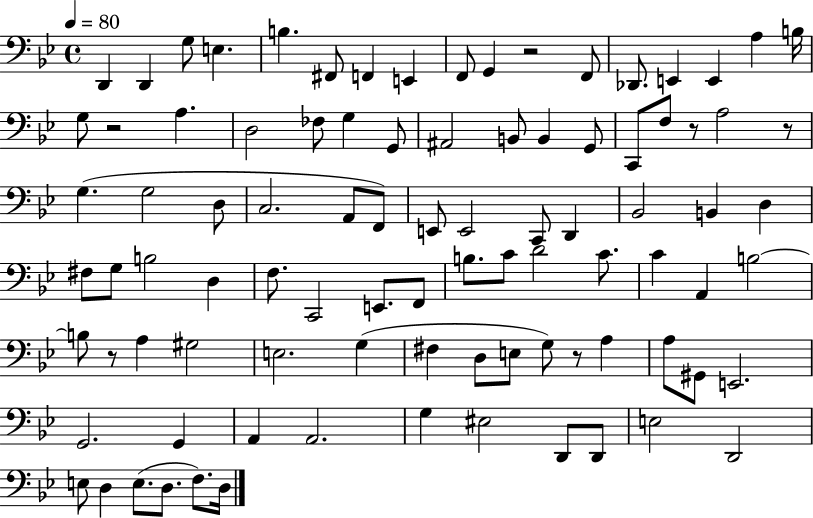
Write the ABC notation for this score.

X:1
T:
M:C
L:1/8
Q:1/4=80
K:Bb clef=bass
D,,2 D,,2 G, =E,3 | =B,3 ^F,, =F,,2 =E,,2 | F,, G,,2 z4 F,, | _D,,3/2 =E,,2 =E,,2 A,2 =B,/2 |
G, z4 A,3 | D,4 _F, G,2 G,, | ^A,,4 =B,, =B,,2 G,, | C,, F, z A,4 z |
(G,3 G,4 D, | C,6 A,, F,,) | =E,, =E,,4 C,, D,,2 | B,,4 =B,,2 D,2 |
^F, G, =B,4 D,2 | F,3/2 C,,4 =E,,3/2 F,, | =B,3/2 C D4 C3/2 | C2 A,,2 =B,4- |
=B, z A,2 ^G,4 | =E,6 (G,2 | ^F,2 D, =E, G,) z A,2 | A, ^G,, =E,,6 |
G,,6 G,,2 | A,,2 A,,6 | G,2 ^E,4 D,, D,, | =E,4 D,,4 |
=E, D,2 (=E,3/2 D,3/2 F,3/2) D,/2 |]